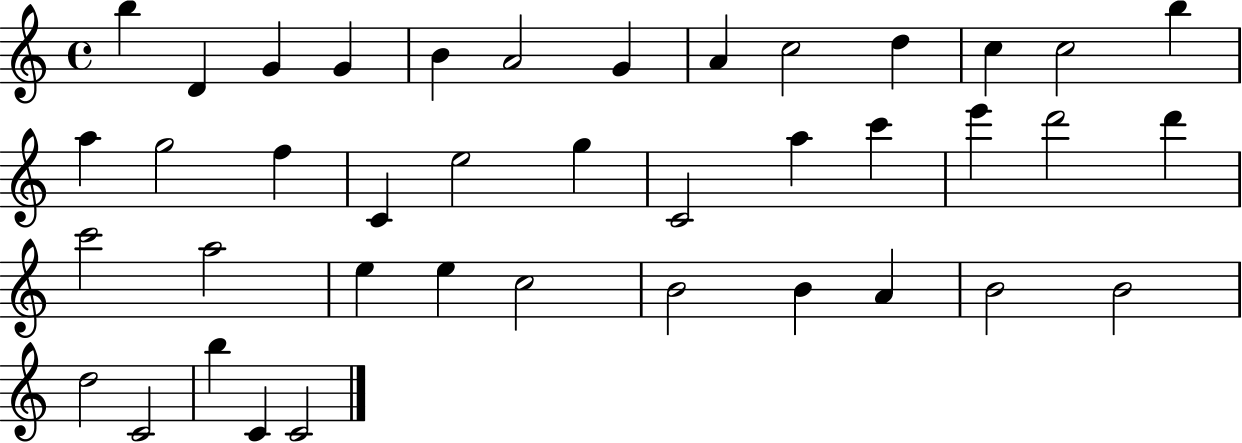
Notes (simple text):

B5/q D4/q G4/q G4/q B4/q A4/h G4/q A4/q C5/h D5/q C5/q C5/h B5/q A5/q G5/h F5/q C4/q E5/h G5/q C4/h A5/q C6/q E6/q D6/h D6/q C6/h A5/h E5/q E5/q C5/h B4/h B4/q A4/q B4/h B4/h D5/h C4/h B5/q C4/q C4/h